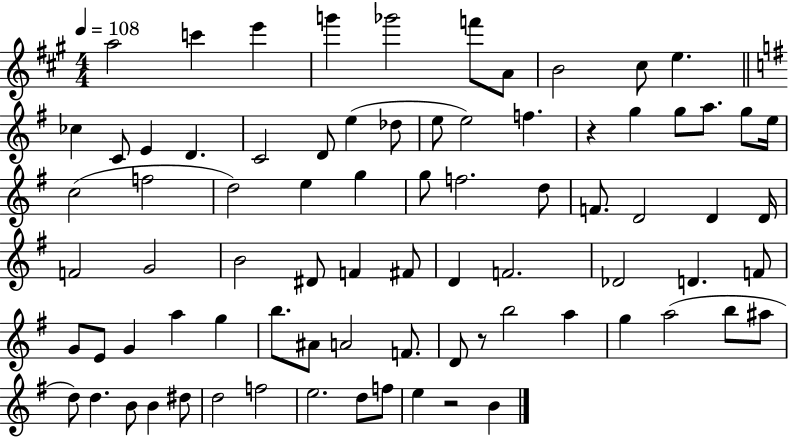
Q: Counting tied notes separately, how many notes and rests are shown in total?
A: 80